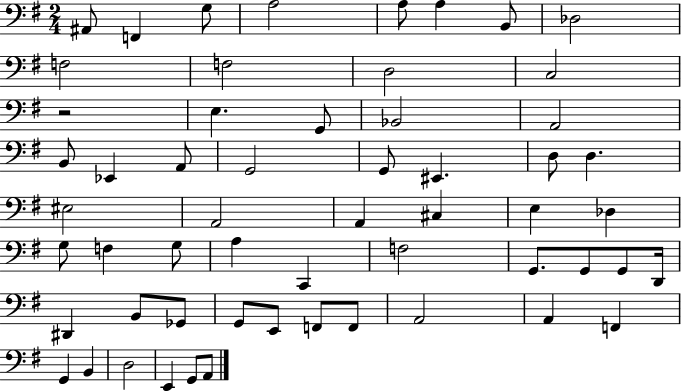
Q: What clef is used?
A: bass